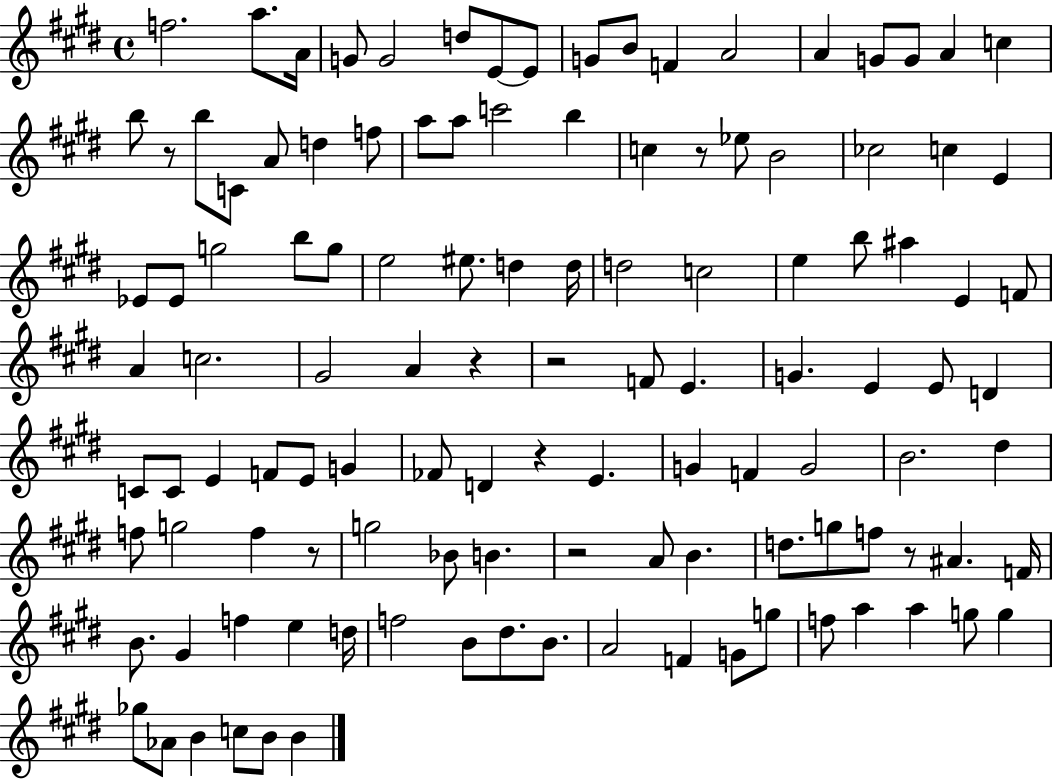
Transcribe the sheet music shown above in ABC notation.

X:1
T:
M:C
L:1/8
K:E
=f6 a3/2 A/2 | =G =G4 =d E- E | =G B =F2 A4 | A2 =G =G A2 =c2 |
b z b =C A =d2 =f | a a =c'4 b2 | =c2 z _e B4 | _c4 =c2 E2 |
_E _E =g4 b =g | e4 ^e3/2 =d2 =d/2 | =d4 =c4 | e2 b ^a2 E2 =F |
A2 =c6 | G4 A2 z2 | z4 =F E3 | =G3 E2 E =D2 |
=C =C E2 =F E =G2 | _F =D2 z2 E3 | =G2 =F2 =G4 | B6 d2 |
=f =g4 =f2 z | =g4 _B =B3 | z4 A B3 | =d3/2 =g =f z ^A3 =F/2 |
B3/2 G2 =f2 e2 =d/2 | =f4 B d3/2 B3/2 | A4 =F2 =G =g | =f a2 a2 =g =g2 |
_g _A B2 =c B B2 |]